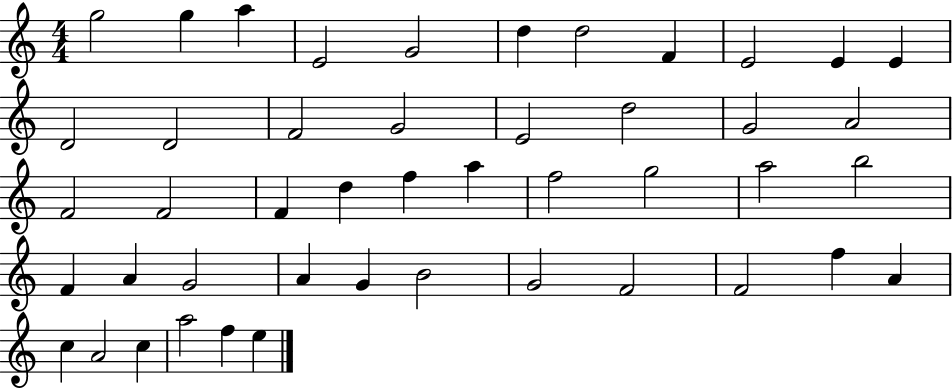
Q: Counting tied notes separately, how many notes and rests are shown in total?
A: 46